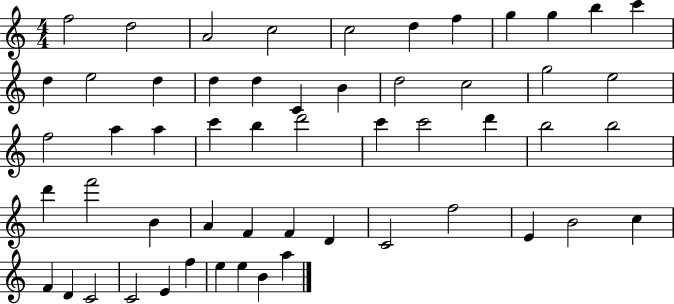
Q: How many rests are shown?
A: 0